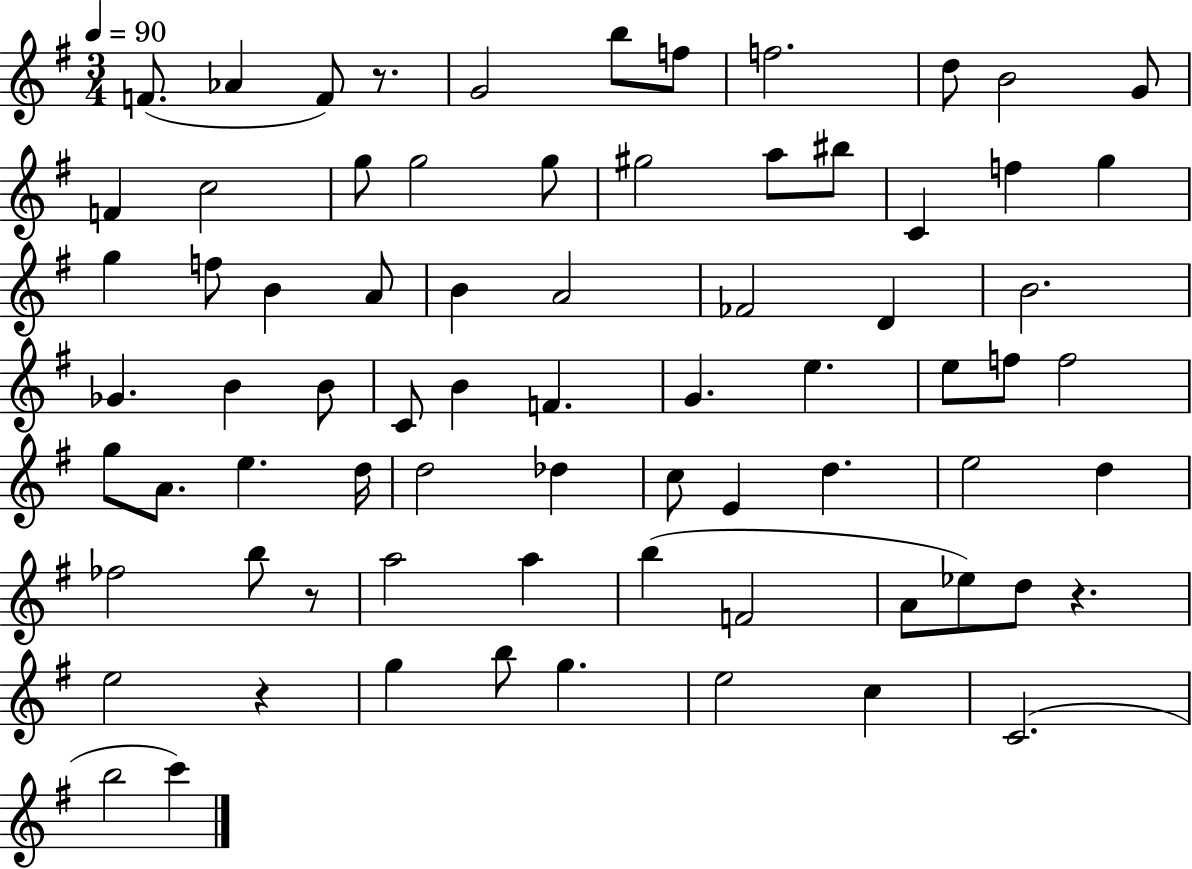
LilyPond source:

{
  \clef treble
  \numericTimeSignature
  \time 3/4
  \key g \major
  \tempo 4 = 90
  f'8.( aes'4 f'8) r8. | g'2 b''8 f''8 | f''2. | d''8 b'2 g'8 | \break f'4 c''2 | g''8 g''2 g''8 | gis''2 a''8 bis''8 | c'4 f''4 g''4 | \break g''4 f''8 b'4 a'8 | b'4 a'2 | fes'2 d'4 | b'2. | \break ges'4. b'4 b'8 | c'8 b'4 f'4. | g'4. e''4. | e''8 f''8 f''2 | \break g''8 a'8. e''4. d''16 | d''2 des''4 | c''8 e'4 d''4. | e''2 d''4 | \break fes''2 b''8 r8 | a''2 a''4 | b''4( f'2 | a'8 ees''8) d''8 r4. | \break e''2 r4 | g''4 b''8 g''4. | e''2 c''4 | c'2.( | \break b''2 c'''4) | \bar "|."
}